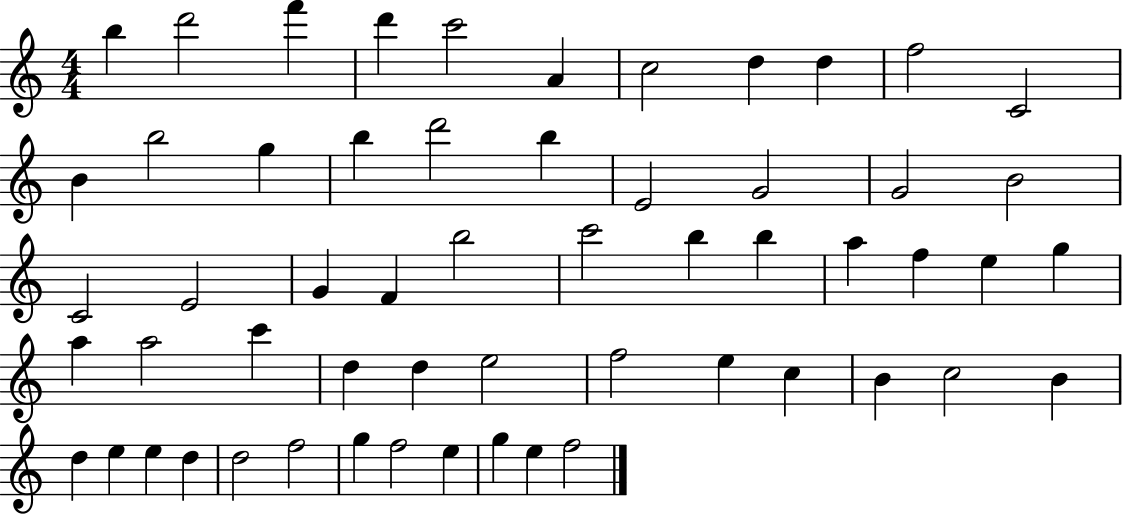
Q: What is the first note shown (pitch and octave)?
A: B5